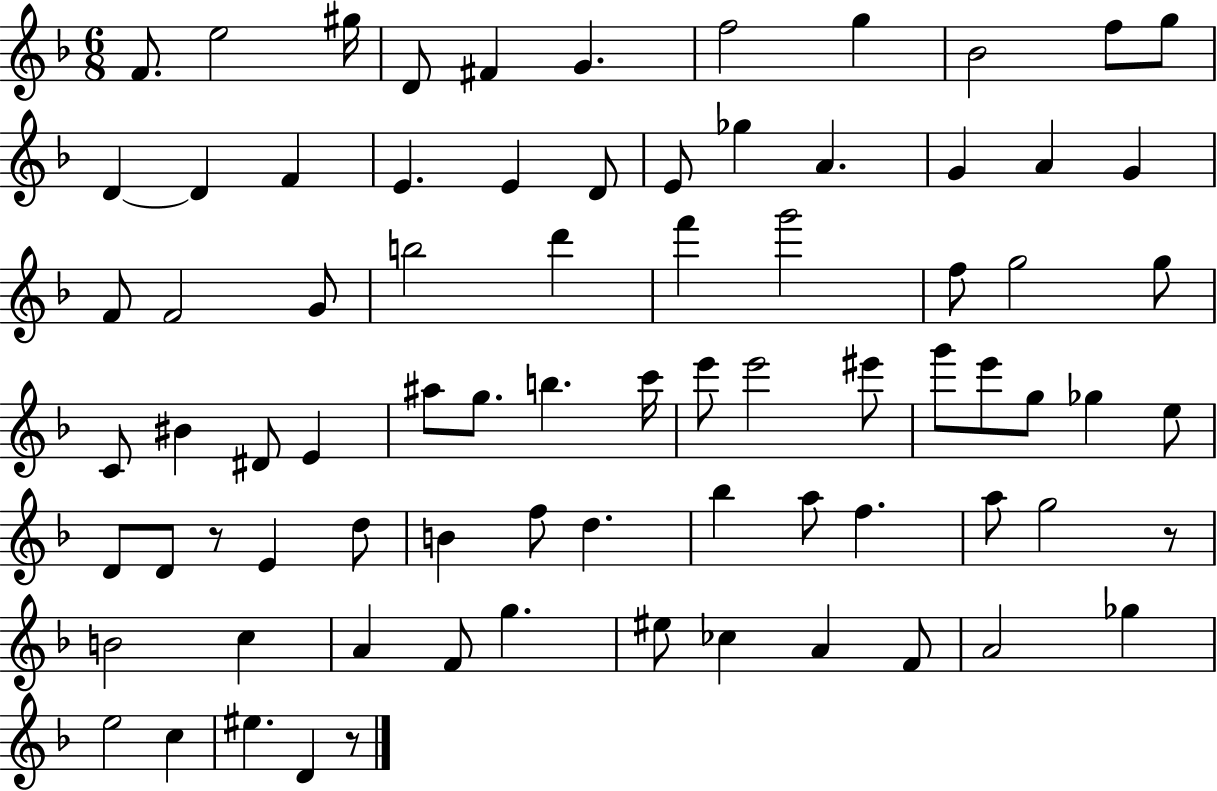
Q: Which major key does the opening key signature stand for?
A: F major